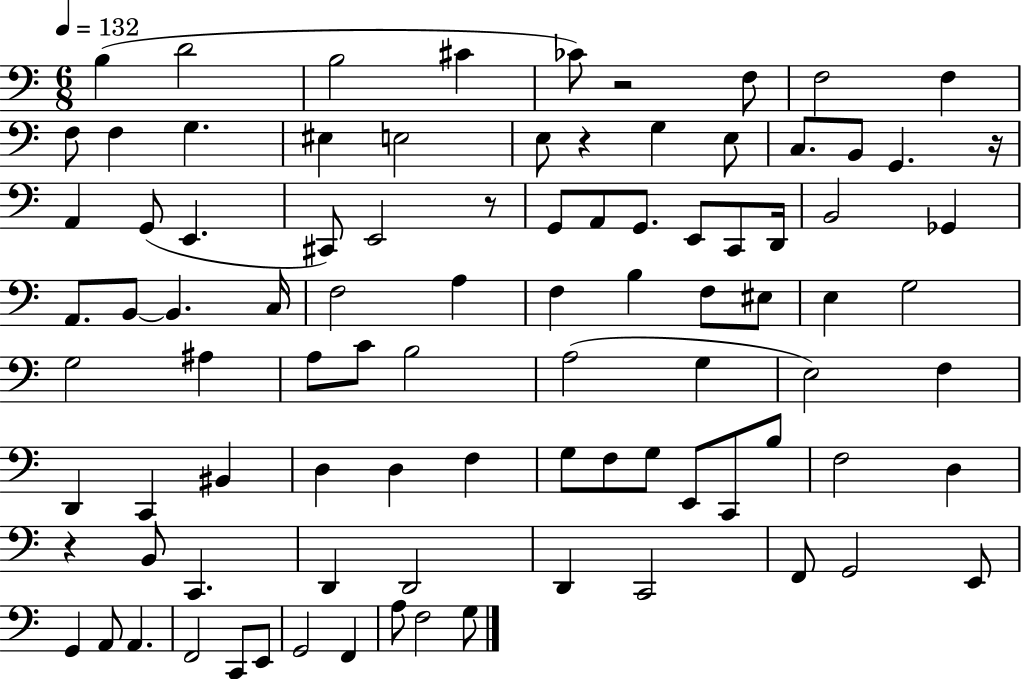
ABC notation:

X:1
T:
M:6/8
L:1/8
Q:1/4=132
K:C clef=bass
(B,2 D4 | B,4 ^C2 | _C) z4 F, | F,4 F,2 |
F, F,2 G,3 | ^E,2 =E,4 | E, z2 G,2 E, | C,3/2 B,, G,,3 z/2 |
A,,2 (G,, E,,3 | ^C,,) E,,4 z | G,, A,, G,,3/2 E,, C,, D,,/2 | B,,4 _G,,2 |
A,,3/2 B,,- B,,3 C,/2 | F,4 A,2 | F,2 B,2 F, ^E, | E,2 G,4 |
G,4 ^A,2 | A, C B,4 | (A,4 G,2 | E,4) F,2 |
D,,2 C,,2 ^B,,2 | D,2 D,2 F,2 | G, F, G, E,, C,, B, | F,4 D,2 |
z2 B,, C,,3 | D,,2 D,,4 | D,,2 C,,4 | F,, G,,4 E,, |
G,,2 A,, A,,3 | F,,4 C,, E,, | G,,4 F,,2 | A, F,4 G, |]